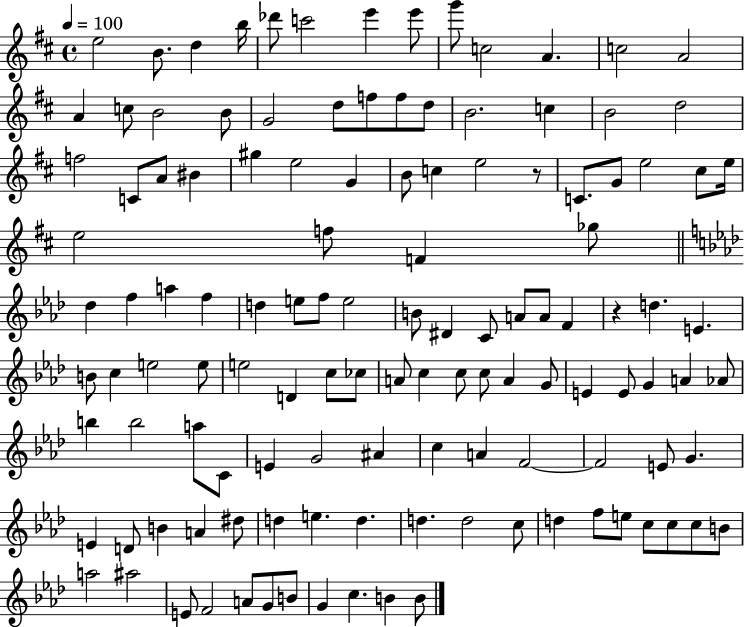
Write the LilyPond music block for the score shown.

{
  \clef treble
  \time 4/4
  \defaultTimeSignature
  \key d \major
  \tempo 4 = 100
  e''2 b'8. d''4 b''16 | des'''8 c'''2 e'''4 e'''8 | g'''8 c''2 a'4. | c''2 a'2 | \break a'4 c''8 b'2 b'8 | g'2 d''8 f''8 f''8 d''8 | b'2. c''4 | b'2 d''2 | \break f''2 c'8 a'8 bis'4 | gis''4 e''2 g'4 | b'8 c''4 e''2 r8 | c'8. g'8 e''2 cis''8 e''16 | \break e''2 f''8 f'4 ges''8 | \bar "||" \break \key f \minor des''4 f''4 a''4 f''4 | d''4 e''8 f''8 e''2 | b'8 dis'4 c'8 a'8 a'8 f'4 | r4 d''4. e'4. | \break b'8 c''4 e''2 e''8 | e''2 d'4 c''8 ces''8 | a'8 c''4 c''8 c''8 a'4 g'8 | e'4 e'8 g'4 a'4 aes'8 | \break b''4 b''2 a''8 c'8 | e'4 g'2 ais'4 | c''4 a'4 f'2~ | f'2 e'8 g'4. | \break e'4 d'8 b'4 a'4 dis''8 | d''4 e''4. d''4. | d''4. d''2 c''8 | d''4 f''8 e''8 c''8 c''8 c''8 b'8 | \break a''2 ais''2 | e'8 f'2 a'8 g'8 b'8 | g'4 c''4. b'4 b'8 | \bar "|."
}